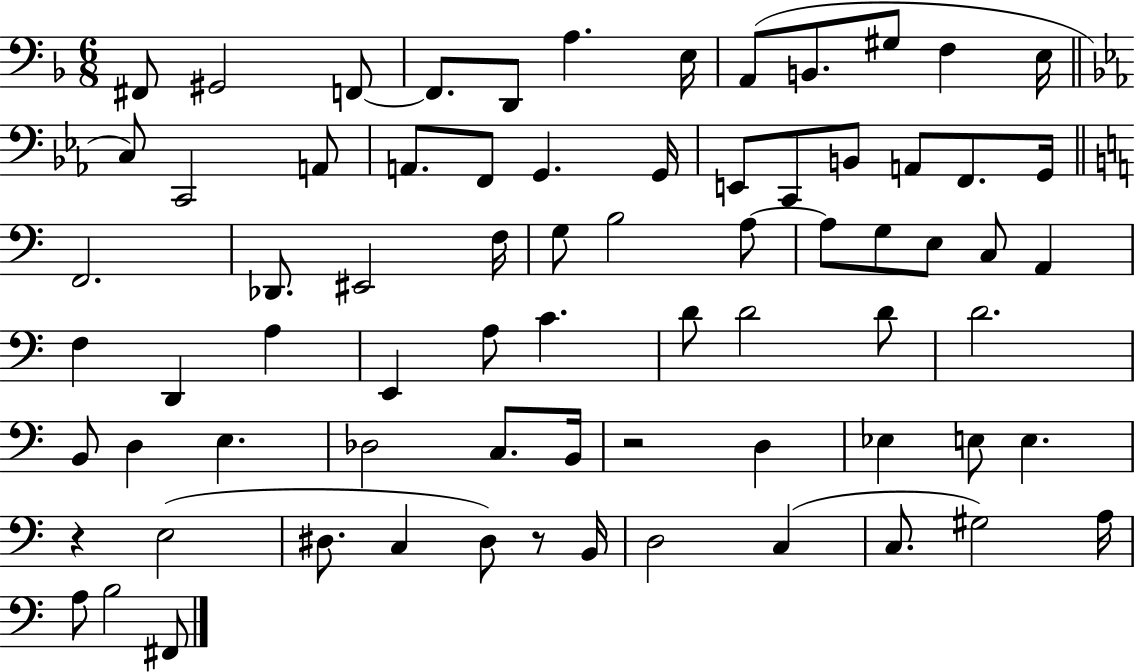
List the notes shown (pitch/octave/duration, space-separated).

F#2/e G#2/h F2/e F2/e. D2/e A3/q. E3/s A2/e B2/e. G#3/e F3/q E3/s C3/e C2/h A2/e A2/e. F2/e G2/q. G2/s E2/e C2/e B2/e A2/e F2/e. G2/s F2/h. Db2/e. E#2/h F3/s G3/e B3/h A3/e A3/e G3/e E3/e C3/e A2/q F3/q D2/q A3/q E2/q A3/e C4/q. D4/e D4/h D4/e D4/h. B2/e D3/q E3/q. Db3/h C3/e. B2/s R/h D3/q Eb3/q E3/e E3/q. R/q E3/h D#3/e. C3/q D#3/e R/e B2/s D3/h C3/q C3/e. G#3/h A3/s A3/e B3/h F#2/e